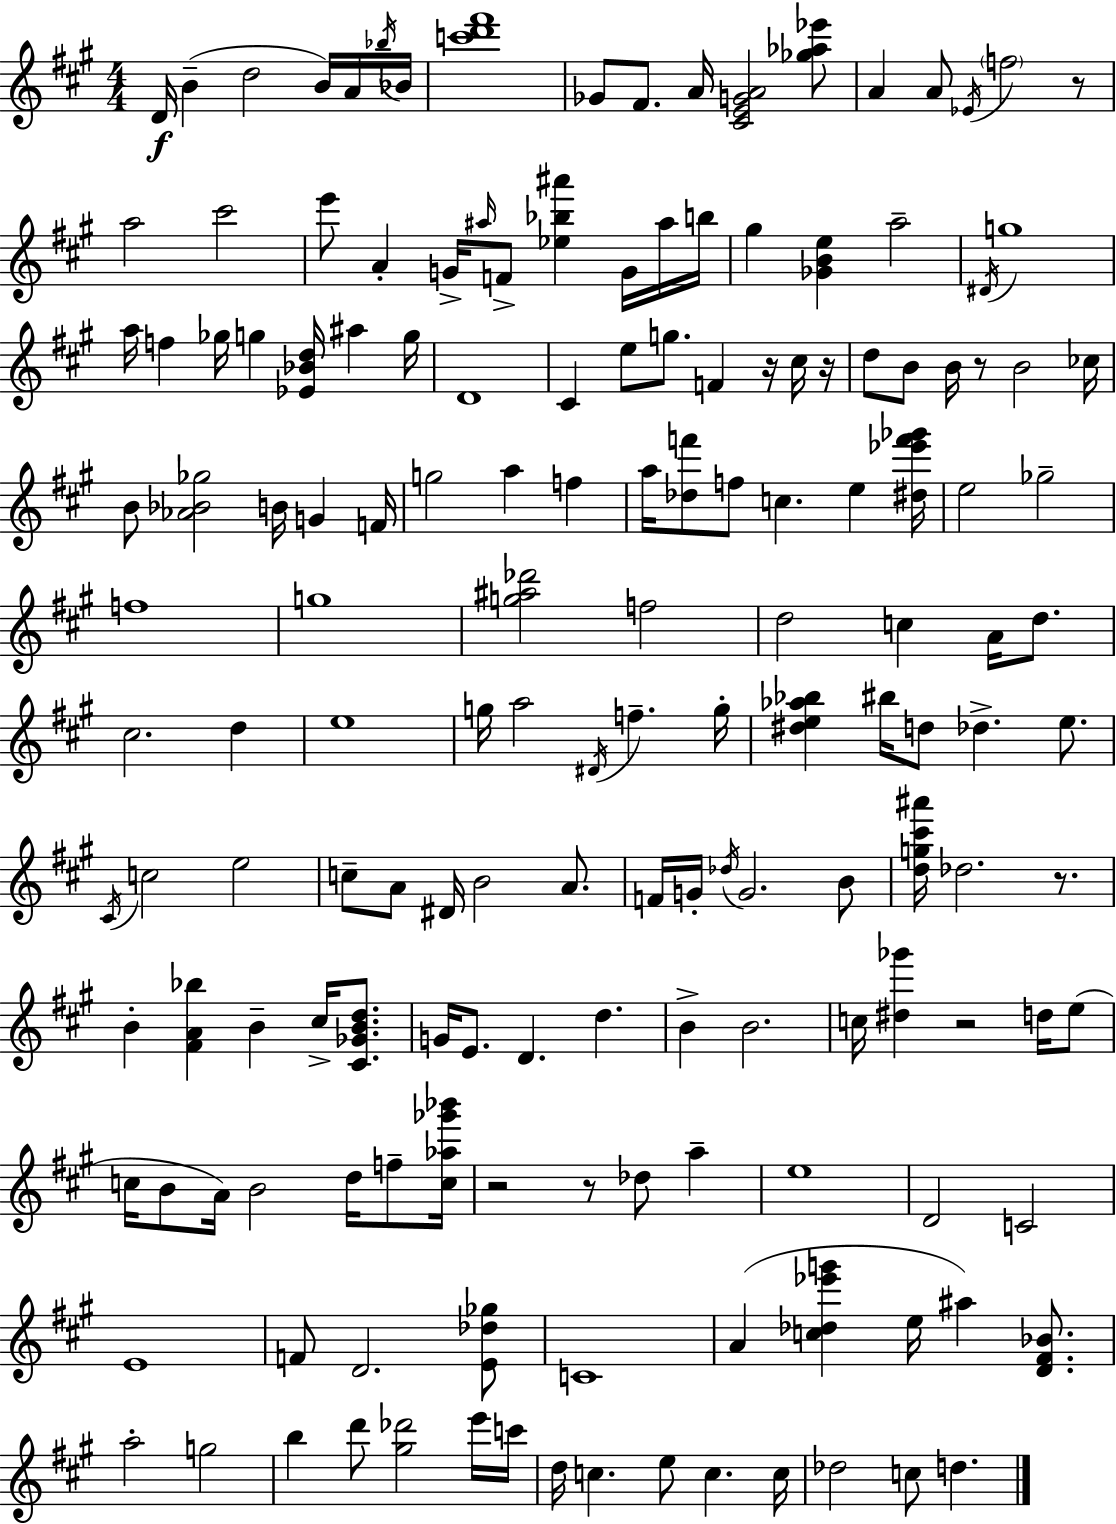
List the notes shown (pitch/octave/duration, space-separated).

D4/s B4/q D5/h B4/s A4/s {Bb5/s} Bb4/s [C6,D6,F#6]/w Gb4/e F#4/e. A4/s [C#4,E4,G4,A4]/h [Gb5,Ab5,Eb6]/e A4/q A4/e {Eb4/s} F5/h R/e A5/h C#6/h E6/e A4/q G4/s {A#5/s} F4/e [Eb5,Bb5,A#6]/q G4/s A#5/s B5/s G#5/q [Gb4,B4,E5]/q A5/h {D#4/s} G5/w A5/s F5/q Gb5/s G5/q [Eb4,Bb4,D5]/s A#5/q G5/s D4/w C#4/q E5/e G5/e. F4/q R/s C#5/s R/s D5/e B4/e B4/s R/e B4/h Cb5/s B4/e [Ab4,Bb4,Gb5]/h B4/s G4/q F4/s G5/h A5/q F5/q A5/s [Db5,F6]/e F5/e C5/q. E5/q [D#5,Eb6,F6,Gb6]/s E5/h Gb5/h F5/w G5/w [G5,A#5,Db6]/h F5/h D5/h C5/q A4/s D5/e. C#5/h. D5/q E5/w G5/s A5/h {D#4/s} F5/q. G5/s [D#5,E5,Ab5,Bb5]/q B#5/s D5/e Db5/q. E5/e. {C#4/s} C5/h E5/h C5/e A4/e D#4/s B4/h A4/e. F4/s G4/s {Db5/s} G4/h. B4/e [D5,G5,C#6,A#6]/s Db5/h. R/e. B4/q [F#4,A4,Bb5]/q B4/q C#5/s [C#4,Gb4,B4,D5]/e. G4/s E4/e. D4/q. D5/q. B4/q B4/h. C5/s [D#5,Gb6]/q R/h D5/s E5/e C5/s B4/e A4/s B4/h D5/s F5/e [C5,Ab5,Gb6,Bb6]/s R/h R/e Db5/e A5/q E5/w D4/h C4/h E4/w F4/e D4/h. [E4,Db5,Gb5]/e C4/w A4/q [C5,Db5,Eb6,G6]/q E5/s A#5/q [D4,F#4,Bb4]/e. A5/h G5/h B5/q D6/e [G#5,Db6]/h E6/s C6/s D5/s C5/q. E5/e C5/q. C5/s Db5/h C5/e D5/q.